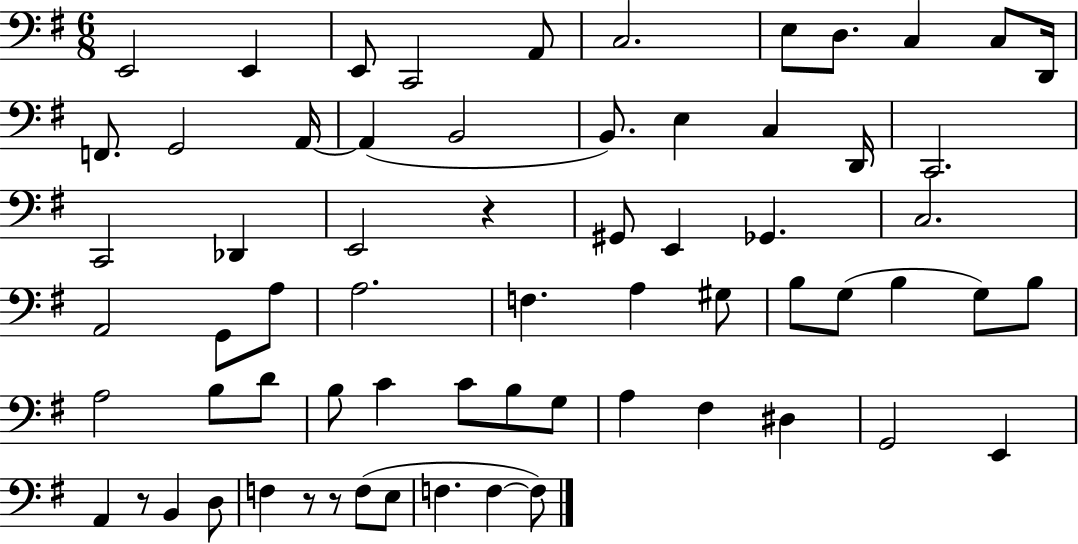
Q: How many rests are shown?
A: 4